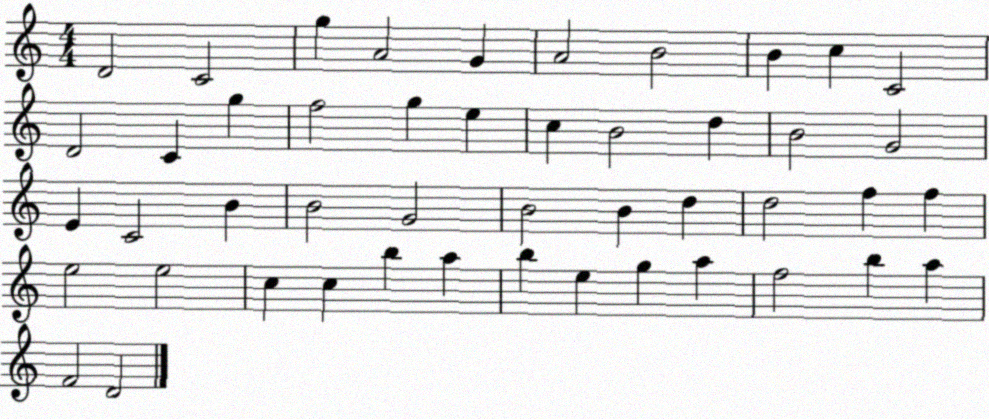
X:1
T:
M:4/4
L:1/8
K:C
D4 C4 | g2 A4 G2 | A4 B4 | B2 c2 C4 |
D4 C2 g2 | f4 g2 e2 | c2 B4 d2 | B4 G4 |
E2 C4 B2 | B4 G4 | B4 B2 d2 | d4 f2 f2 |
e4 e4 | c2 c2 b2 a2 | b2 e2 g2 a2 | f4 b2 a2 |
F4 D4 |]